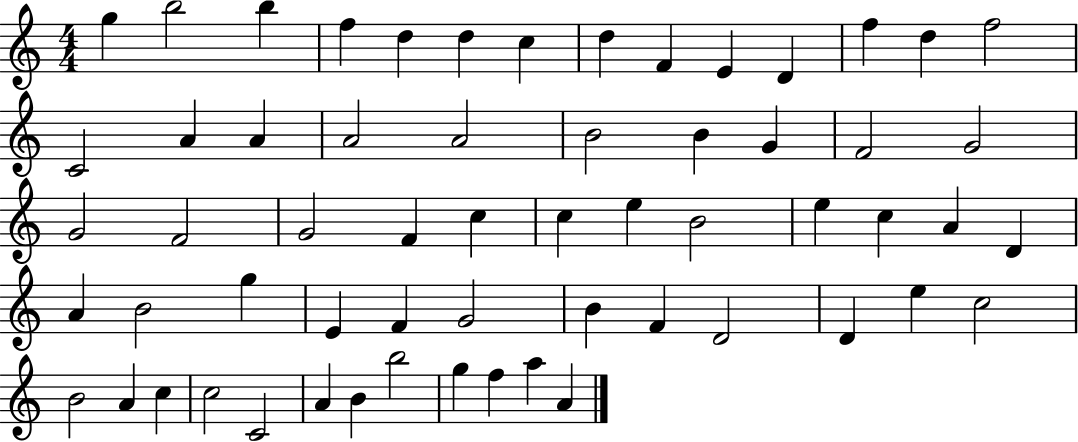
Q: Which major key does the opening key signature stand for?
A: C major